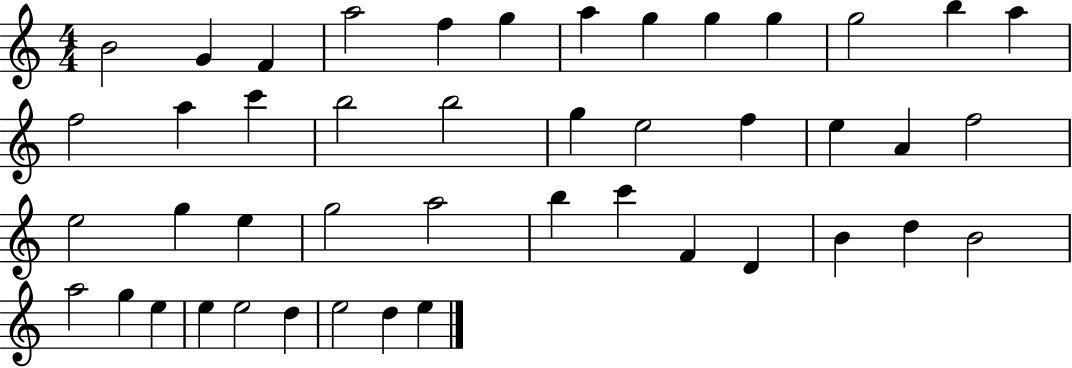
{
  \clef treble
  \numericTimeSignature
  \time 4/4
  \key c \major
  b'2 g'4 f'4 | a''2 f''4 g''4 | a''4 g''4 g''4 g''4 | g''2 b''4 a''4 | \break f''2 a''4 c'''4 | b''2 b''2 | g''4 e''2 f''4 | e''4 a'4 f''2 | \break e''2 g''4 e''4 | g''2 a''2 | b''4 c'''4 f'4 d'4 | b'4 d''4 b'2 | \break a''2 g''4 e''4 | e''4 e''2 d''4 | e''2 d''4 e''4 | \bar "|."
}